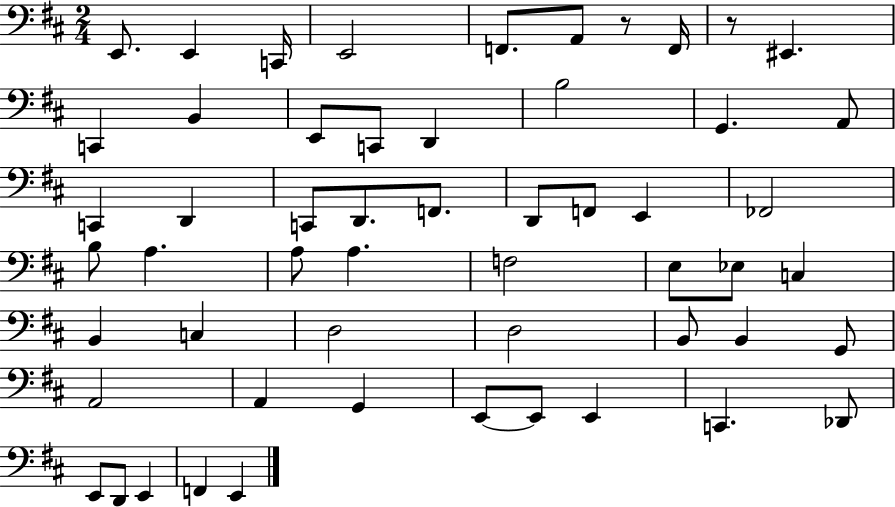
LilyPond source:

{
  \clef bass
  \numericTimeSignature
  \time 2/4
  \key d \major
  e,8. e,4 c,16 | e,2 | f,8. a,8 r8 f,16 | r8 eis,4. | \break c,4 b,4 | e,8 c,8 d,4 | b2 | g,4. a,8 | \break c,4 d,4 | c,8 d,8. f,8. | d,8 f,8 e,4 | fes,2 | \break b8 a4. | a8 a4. | f2 | e8 ees8 c4 | \break b,4 c4 | d2 | d2 | b,8 b,4 g,8 | \break a,2 | a,4 g,4 | e,8~ e,8 e,4 | c,4. des,8 | \break e,8 d,8 e,4 | f,4 e,4 | \bar "|."
}